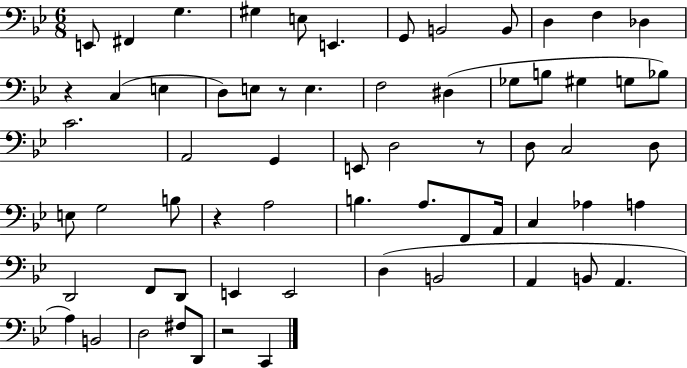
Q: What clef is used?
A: bass